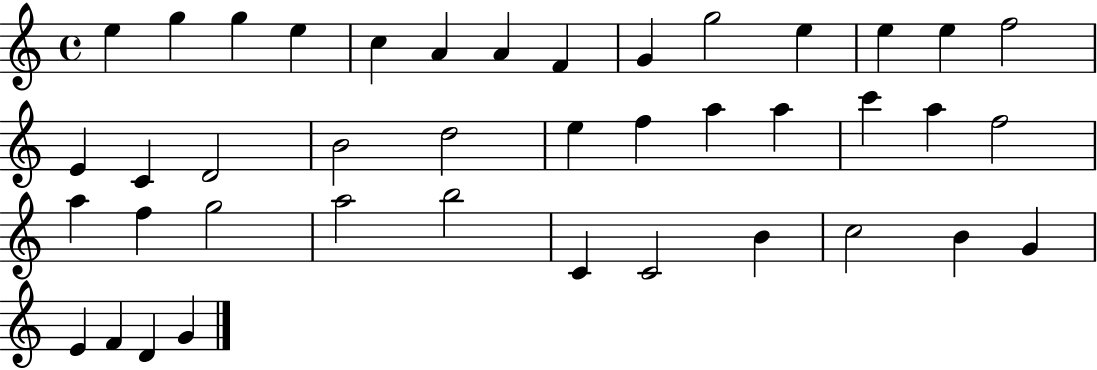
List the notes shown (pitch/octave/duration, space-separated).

E5/q G5/q G5/q E5/q C5/q A4/q A4/q F4/q G4/q G5/h E5/q E5/q E5/q F5/h E4/q C4/q D4/h B4/h D5/h E5/q F5/q A5/q A5/q C6/q A5/q F5/h A5/q F5/q G5/h A5/h B5/h C4/q C4/h B4/q C5/h B4/q G4/q E4/q F4/q D4/q G4/q